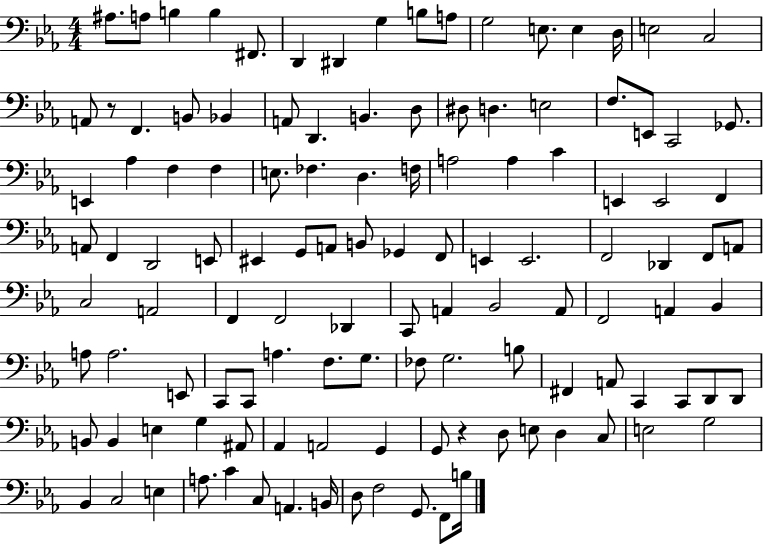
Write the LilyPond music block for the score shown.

{
  \clef bass
  \numericTimeSignature
  \time 4/4
  \key ees \major
  ais8. a8 b4 b4 fis,8. | d,4 dis,4 g4 b8 a8 | g2 e8. e4 d16 | e2 c2 | \break a,8 r8 f,4. b,8 bes,4 | a,8 d,4. b,4. d8 | dis8 d4. e2 | f8. e,8 c,2 ges,8. | \break e,4 aes4 f4 f4 | e8. fes4. d4. f16 | a2 a4 c'4 | e,4 e,2 f,4 | \break a,8 f,4 d,2 e,8 | eis,4 g,8 a,8 b,8 ges,4 f,8 | e,4 e,2. | f,2 des,4 f,8 a,8 | \break c2 a,2 | f,4 f,2 des,4 | c,8 a,4 bes,2 a,8 | f,2 a,4 bes,4 | \break a8 a2. e,8 | c,8 c,8 a4. f8. g8. | fes8 g2. b8 | fis,4 a,8 c,4 c,8 d,8 d,8 | \break b,8 b,4 e4 g4 ais,8 | aes,4 a,2 g,4 | g,8 r4 d8 e8 d4 c8 | e2 g2 | \break bes,4 c2 e4 | a8. c'4 c8 a,4. b,16 | d8 f2 g,8. f,8 b16 | \bar "|."
}